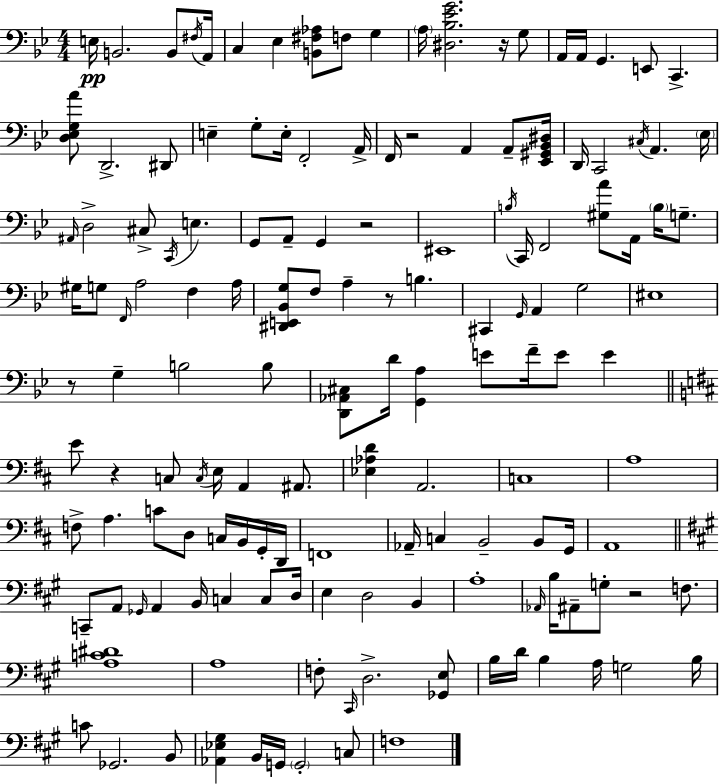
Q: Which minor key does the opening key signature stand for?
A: G minor